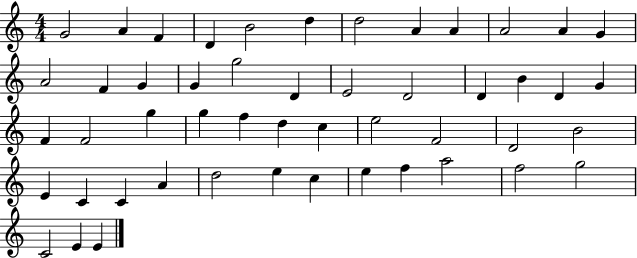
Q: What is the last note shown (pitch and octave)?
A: E4